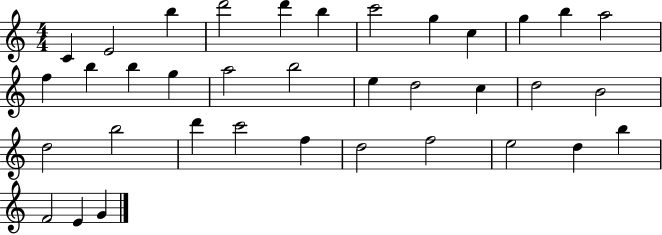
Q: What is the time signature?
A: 4/4